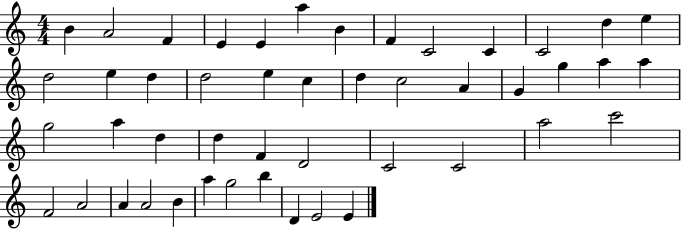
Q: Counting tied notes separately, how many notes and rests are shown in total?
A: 47